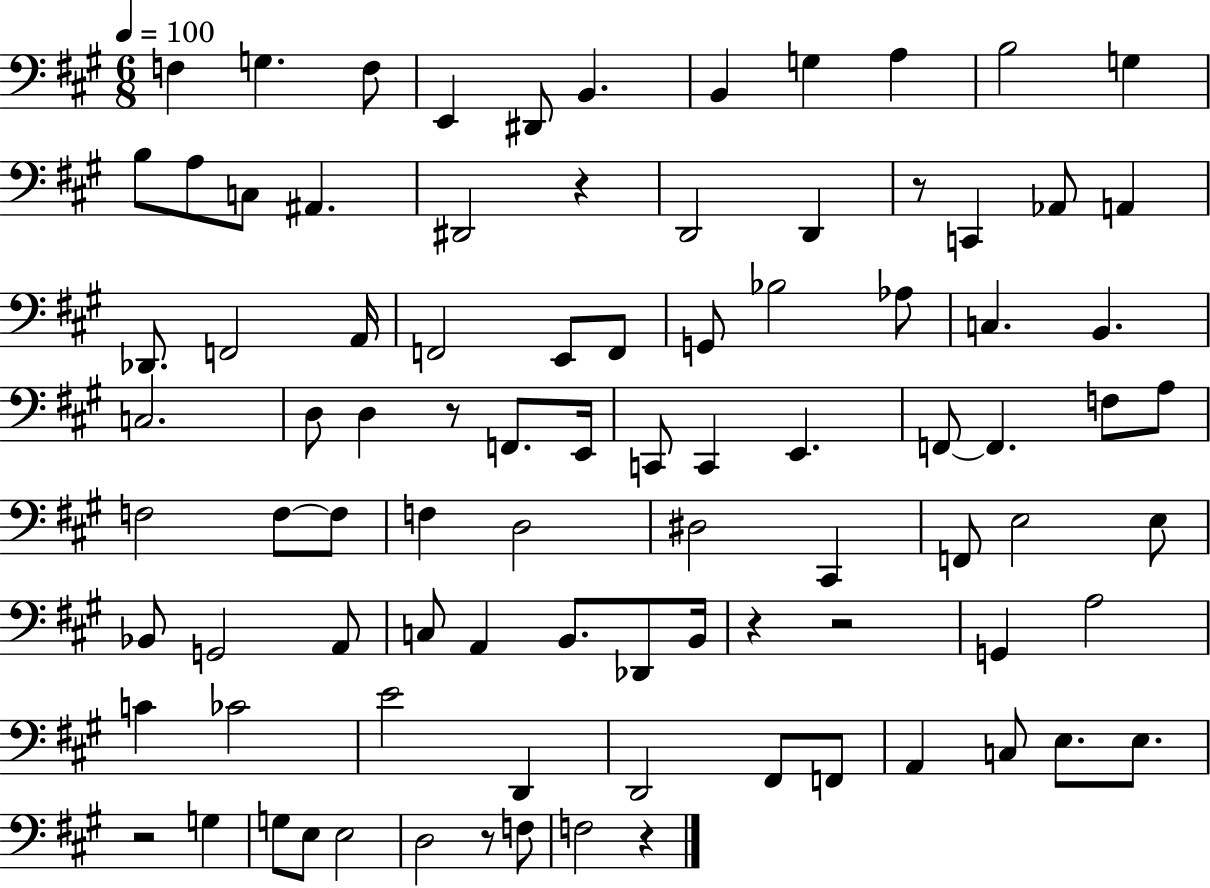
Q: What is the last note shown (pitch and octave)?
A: F3